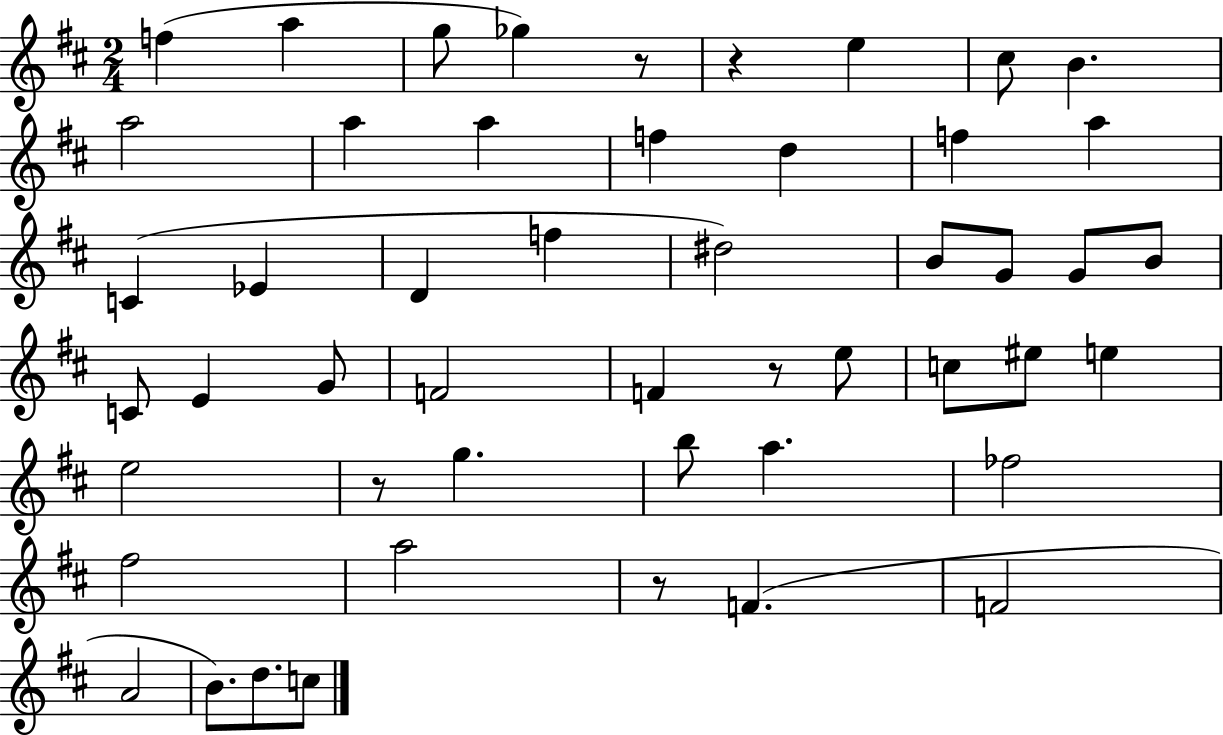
F5/q A5/q G5/e Gb5/q R/e R/q E5/q C#5/e B4/q. A5/h A5/q A5/q F5/q D5/q F5/q A5/q C4/q Eb4/q D4/q F5/q D#5/h B4/e G4/e G4/e B4/e C4/e E4/q G4/e F4/h F4/q R/e E5/e C5/e E#5/e E5/q E5/h R/e G5/q. B5/e A5/q. Fb5/h F#5/h A5/h R/e F4/q. F4/h A4/h B4/e. D5/e. C5/e